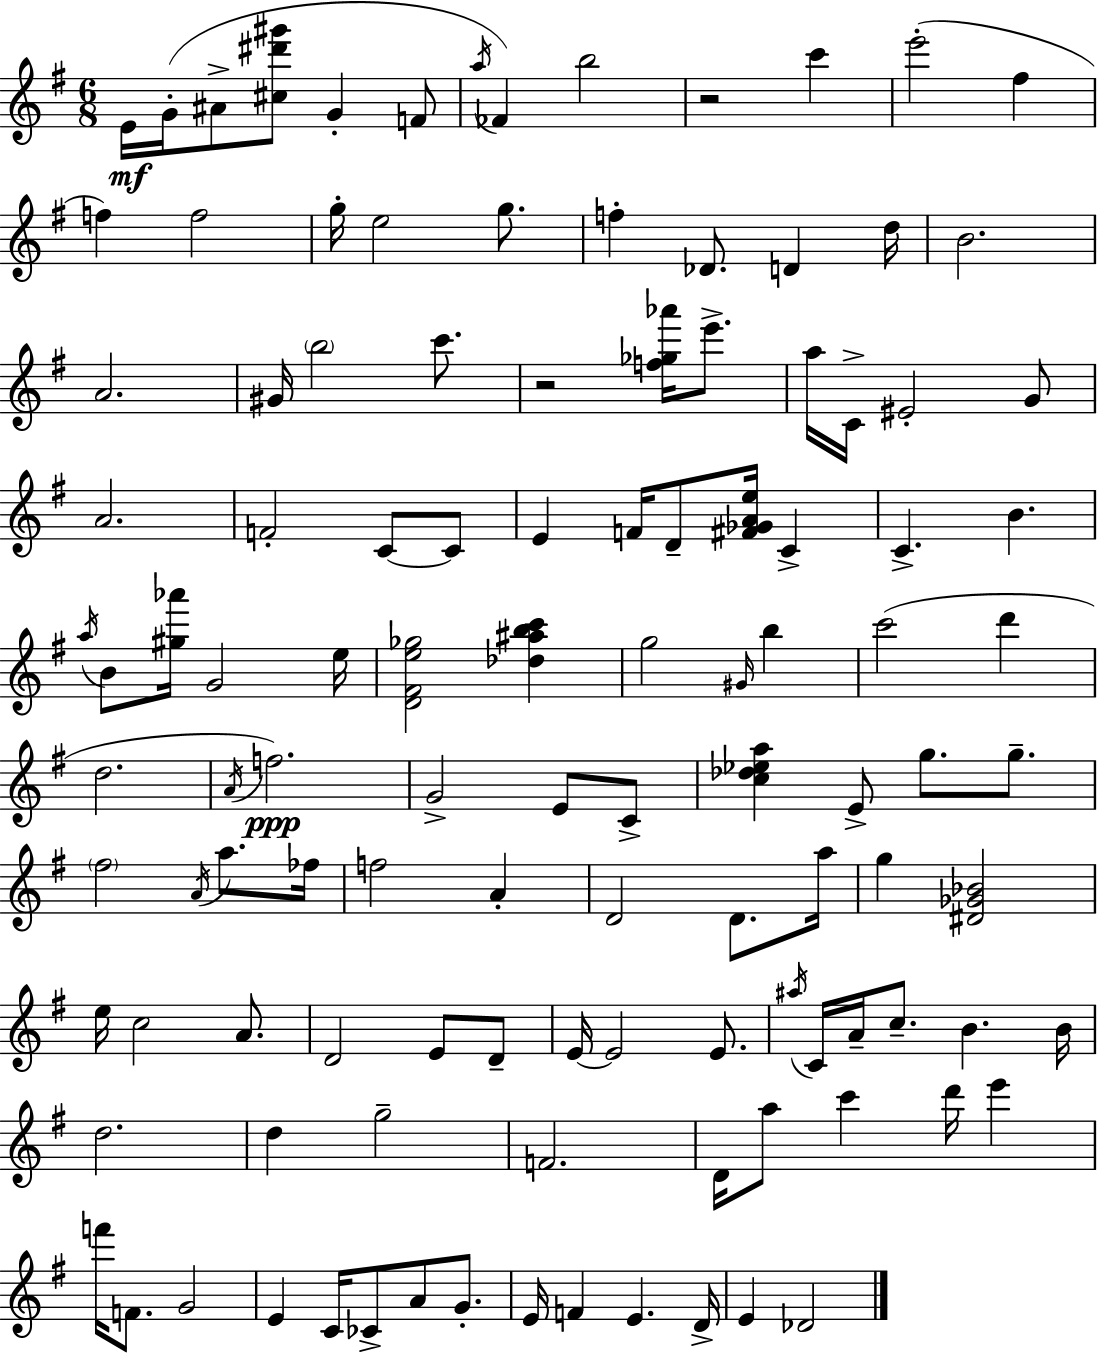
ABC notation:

X:1
T:
M:6/8
L:1/8
K:G
!mf!E/2 (.G/2 !accent!^A [^c^d'^g'] .=G2 =F | {/a/2} _F2) b4 | z4 c'2 | (.e'4 f2 |
=f2) =f4 | .g/2 e4 g3/2 | .=f2 _D3/2 =D2 =d/2 | B6 |
A6 | ^G/2 b4 c'3/2 | z4 [=f_g_a']/2 !accent!e'3/2 | a/2 !accent!C/2 .^E4 G |
A6 | .=F4 C- C | E2 =F/2 !tenuto!D [^F_GAe]/2 !accent!C2 | !accent!C3 B3 |
{/a/2} B [^g_a']/2 =G4 e/2 | [DFe_g]4 [_d^abc']2 | g4 {^G/2} b2 | (c'4 d'2 |
d6 | {/A/2} !ppp!=f6) | !accent!G4 E !accent!C | [c_d_ea]2 !accent!=E g3/2 !tenuto!g3/2 |
f4 {/A/2} a3/2 _f/2 | =f4 .A2 | D4 D3/2 a/2 | g2 [^D_G_B]4 |
e/2 c4 A3/2 | D4 E !tenuto!D | E/2- E4 E3/2 | {/^a/2} C/2 !tenuto!=A/2 !tenuto!c3/2 B3 B/2 |
d6 | d2 !tenuto!g4 | =F6 | D/2 a c'2 d'/2 e'2 |
=f'/2 =F3/2 G4 | E2 C/2 !accent!_C A .G3/2 | E/2 =F2 E3 !accent!D/2 | E2 _D4 |]